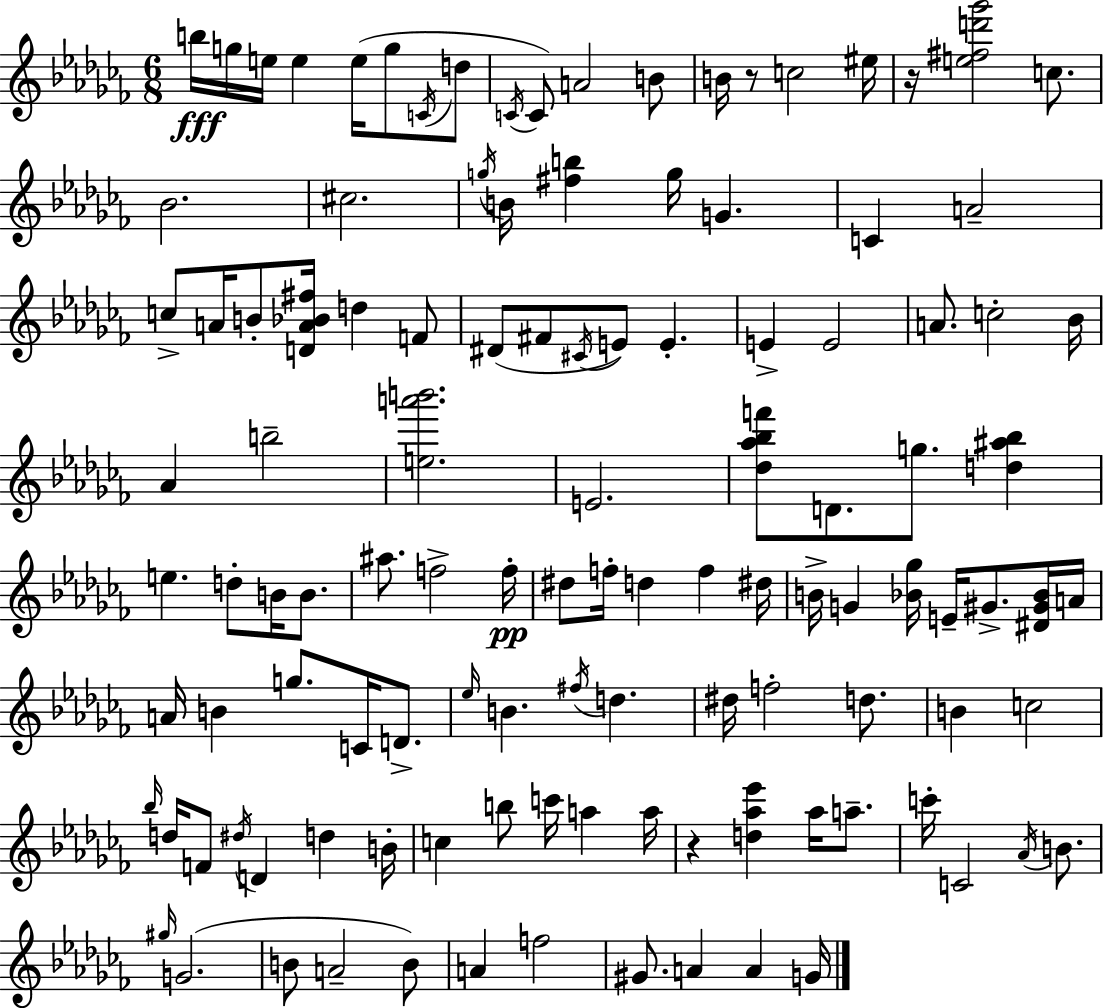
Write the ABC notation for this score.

X:1
T:
M:6/8
L:1/8
K:Abm
!fff!=b/2 =g/2 =e/2 =e2 (=e/2 =g {/=C/2} =d | {/=C/2} =C) =A4 =B | =B/2 z =c4 ^e/2 | z/2 [=e^f=d'g']4 =c3/2 |
B6 | ^c6 | {/=g/2} =B/2 [^f=b]2 =g/2 =G3 | =C2 !tenuto!=A4 |
!accent!=c =A/2 .=B [=D=A_B^f]/2 =d2 =F | (^D ^F {/^C/2} =E) .=E3 | !accent!=E2 =E4 | =A3/2 .=c4 B/2 |
A2 !tenuto!=b4 | [=e=a'=b']6 | =E6 | [dab=f'] =D3/2 =g3/2 [=d^ab]2 |
=e3 .=d =B/2 =B3/2 | ^a3/2 !accent!=f4 !pp!.=f/2 | ^d .=f/2 =d2 =f2 ^d/2 | !accent!=B/2 =G2 [_B_g]/2 !tenuto!=E/2 !accent!^G3/2 [^D^G_B]/2 =A/2 |
=A/2 =B2 =g3/2 =C/2 !accent!=D3/2 | {e/2} =B3 {/^f/2} =d3 | ^d/2 .=f4 =d3/2 | =B2 =c4 |
{b/2} =d/2 =F {/^d/2} =D2 =d2 .=B/2 | =c2 =b =c'/2 =a2 =a/2 | z2 [=dae']2 a/2 !tenuto!=a3/2 | .=c'/2 =C4 {/A/2} =B3/2 |
{^g/2} (=G6 | =B !tenuto!=A4 =B) | =A2 =f4 | ^G3/2 =A2 =A2 =G/2 |]